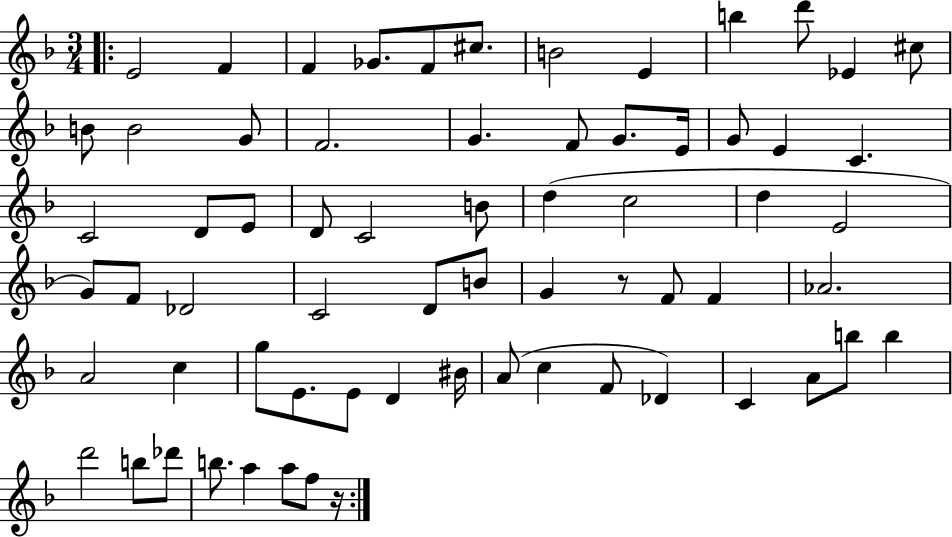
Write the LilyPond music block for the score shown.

{
  \clef treble
  \numericTimeSignature
  \time 3/4
  \key f \major
  \repeat volta 2 { \bar ".|:" e'2 f'4 | f'4 ges'8. f'8 cis''8. | b'2 e'4 | b''4 d'''8 ees'4 cis''8 | \break b'8 b'2 g'8 | f'2. | g'4. f'8 g'8. e'16 | g'8 e'4 c'4. | \break c'2 d'8 e'8 | d'8 c'2 b'8 | d''4( c''2 | d''4 e'2 | \break g'8) f'8 des'2 | c'2 d'8 b'8 | g'4 r8 f'8 f'4 | aes'2. | \break a'2 c''4 | g''8 e'8. e'8 d'4 bis'16 | a'8( c''4 f'8 des'4) | c'4 a'8 b''8 b''4 | \break d'''2 b''8 des'''8 | b''8. a''4 a''8 f''8 r16 | }
}